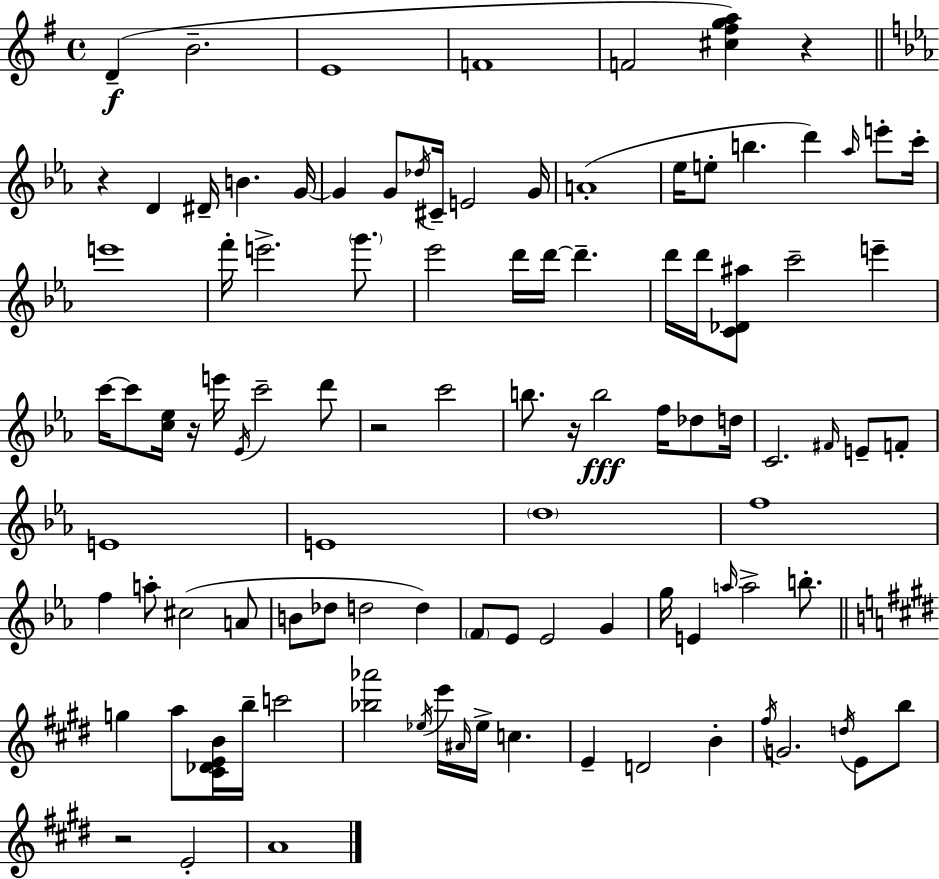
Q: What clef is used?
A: treble